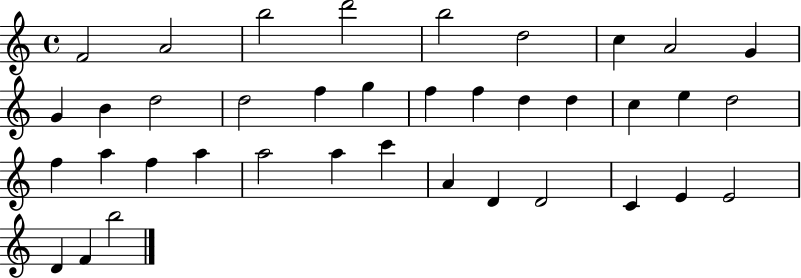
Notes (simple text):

F4/h A4/h B5/h D6/h B5/h D5/h C5/q A4/h G4/q G4/q B4/q D5/h D5/h F5/q G5/q F5/q F5/q D5/q D5/q C5/q E5/q D5/h F5/q A5/q F5/q A5/q A5/h A5/q C6/q A4/q D4/q D4/h C4/q E4/q E4/h D4/q F4/q B5/h